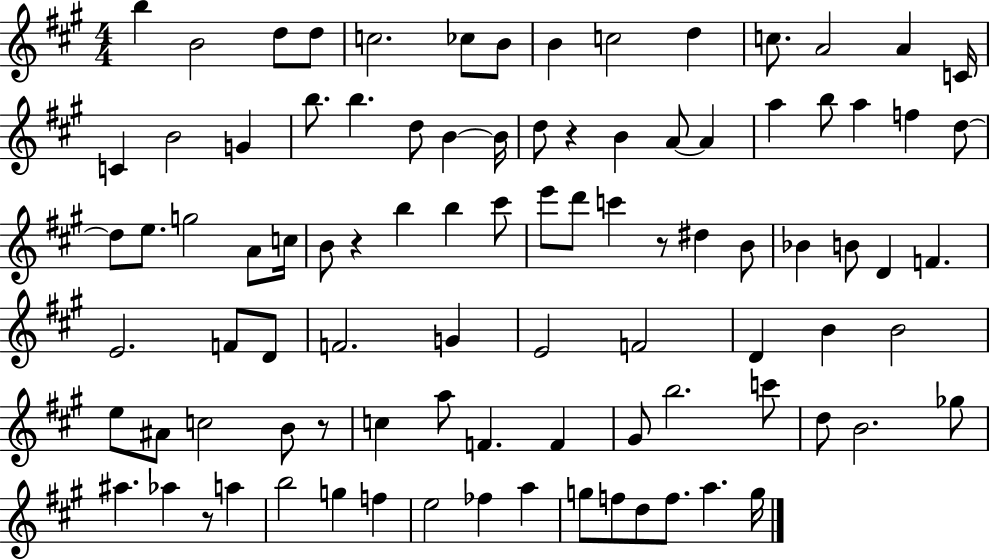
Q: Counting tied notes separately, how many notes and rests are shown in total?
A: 93